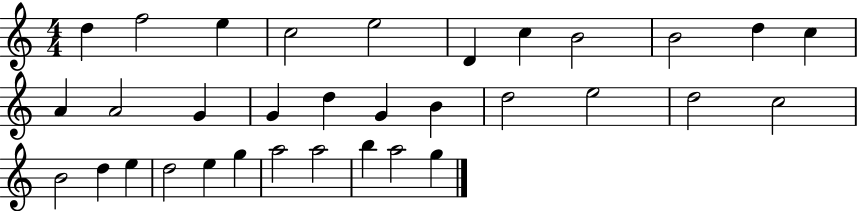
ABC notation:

X:1
T:
M:4/4
L:1/8
K:C
d2 f4 e2 | c4 e4 | D2 c2 B4 | B4 d2 c2 |
A2 A4 G2 | G2 d2 G2 B2 | d4 e4 | d4 c4 |
B4 d2 e2 | d4 e2 g2 | a4 a4 | b2 a4 g2 |]